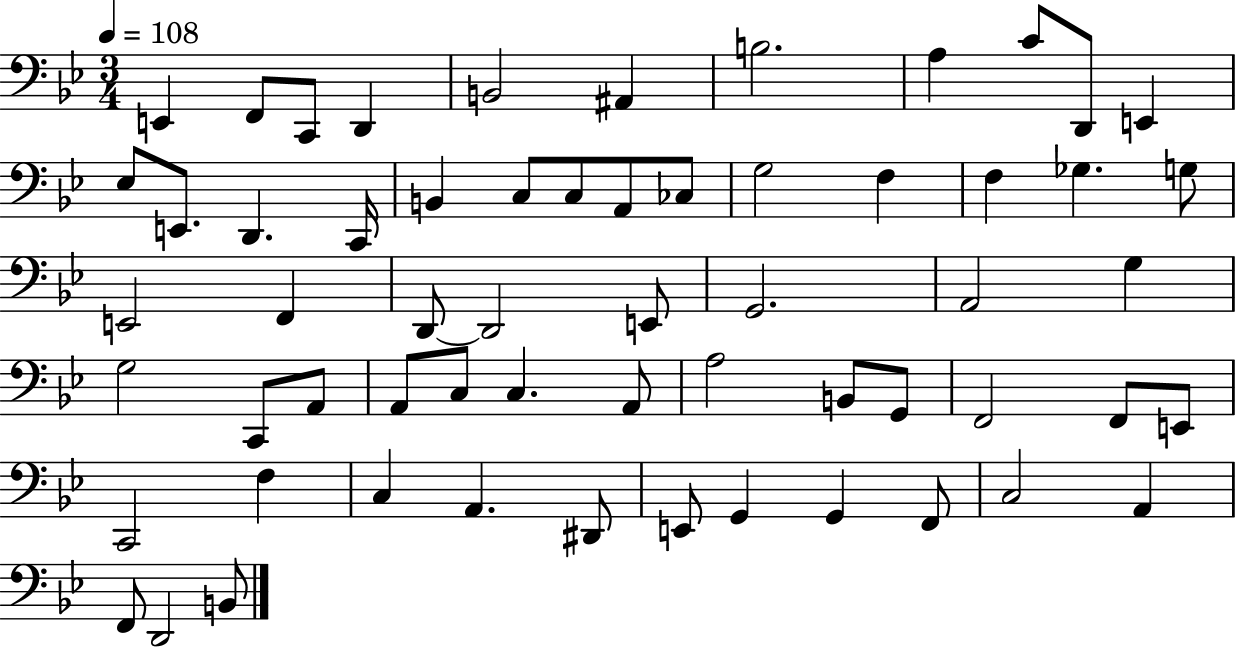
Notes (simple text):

E2/q F2/e C2/e D2/q B2/h A#2/q B3/h. A3/q C4/e D2/e E2/q Eb3/e E2/e. D2/q. C2/s B2/q C3/e C3/e A2/e Cb3/e G3/h F3/q F3/q Gb3/q. G3/e E2/h F2/q D2/e D2/h E2/e G2/h. A2/h G3/q G3/h C2/e A2/e A2/e C3/e C3/q. A2/e A3/h B2/e G2/e F2/h F2/e E2/e C2/h F3/q C3/q A2/q. D#2/e E2/e G2/q G2/q F2/e C3/h A2/q F2/e D2/h B2/e